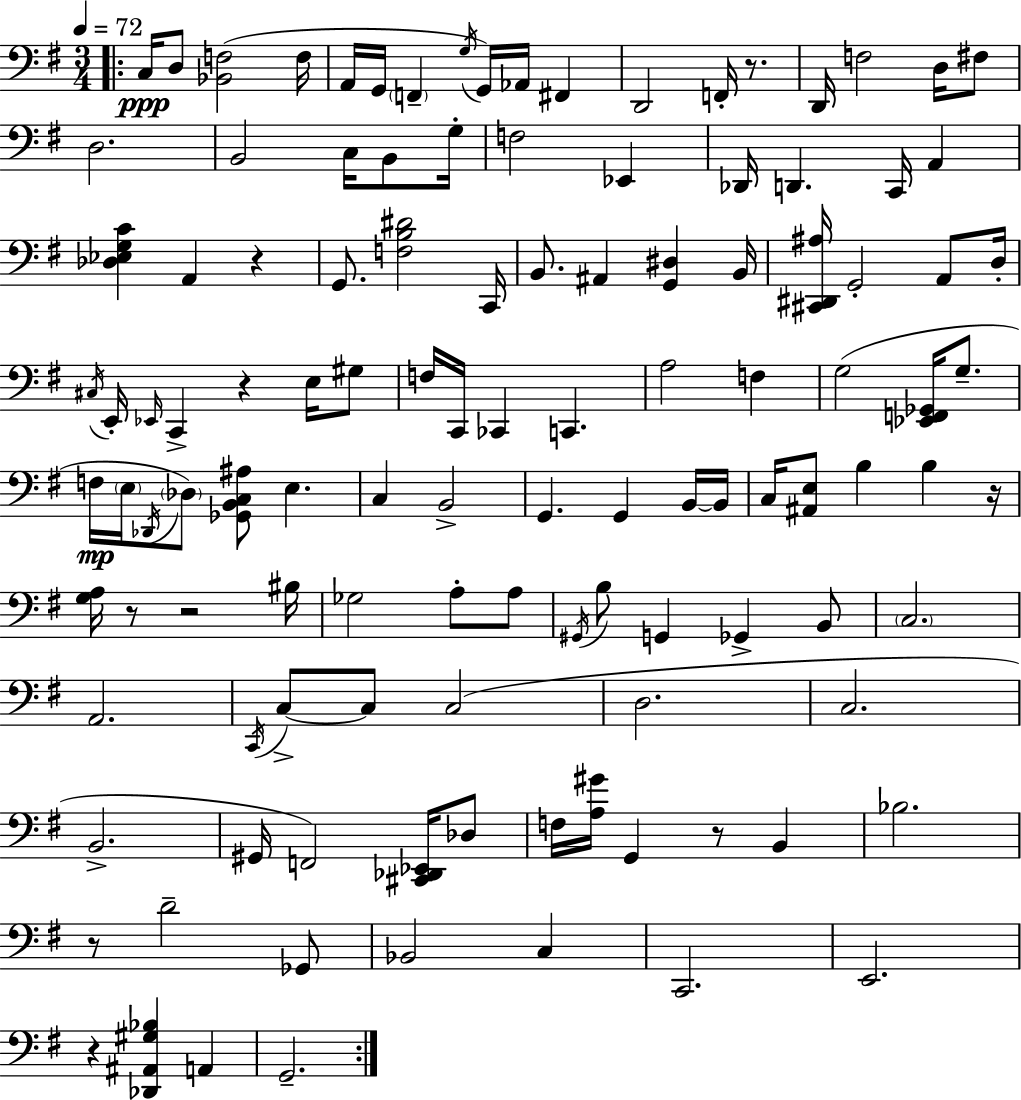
X:1
T:
M:3/4
L:1/8
Q:1/4=72
K:Em clef=bass
|: !ppp!C,/2 D, ([_B,,=F,]4 =F,/2 | A,,/2 G,,/2 !tenuto!=F,,2 {/G,/2} G,,/2) _A,,/2 ^F,,2 | D,,4 .=F,,/2 z3/2 | D,,/2 =F,4 D,/2 ^F, |
D,6 | B,,4 C,/2 B,, .G,/2 | =F,4 _E,,2 | _D,,/2 =D,,3 C,,/2 A,,2 |
[_D,_E,G,C]2 A,,2 z2 | G,,3/2 [=F,B,^D]4 C,,/2 | B,,3/2 ^A,,2 [G,,^D,]2 B,,/2 | [^C,,^D,,^A,]/2 .G,,4 =A,, .=D,/2 |
{/^C,/2} .E,,/2 {_E,,/2} !accent!=C,,2 z2 =E,/2 ^G, | =F,/2 C,,/2 _C,,2 =C,,3 | A,4 =F,2 | (G,4 [_E,,=F,,_G,,]/2 !tenuto!=G,3/2 |
!mp!=F,/2 E,/2 {/_D,,/2} _D,) [_G,,B,,C,^A,] E,3 | C,2 !accent!B,,4 | G,,3 G,,2 B,,/2- B,,/2 | C,/2 [^A,,E,] B,2 B,2 z/2 |
[G,A,]/2 z z4 ^B,/2 | _G,4 .A, A, | {/^G,,/2} B, =G,,2 !accent!_G,,2 B,, | C,6 |
A,,6 | {/C,,/2} !accent!C,- C, (C,4 | D,6 | C,6 |
!accent!B,,6 | ^G,,/2 =F,,4) [^C,,_D,,_E,,]/2 _D, | =F,/2 [A,^G]/2 =G,,2 z B,,2 | _B,6 |
z !tenuto!D4 _G,, | _B,,4 C,2 | C,,6 | E,,6 |
z2 [_D,,^A,,^G,_B,]2 =A,,2 | !tenuto!G,,6 :|